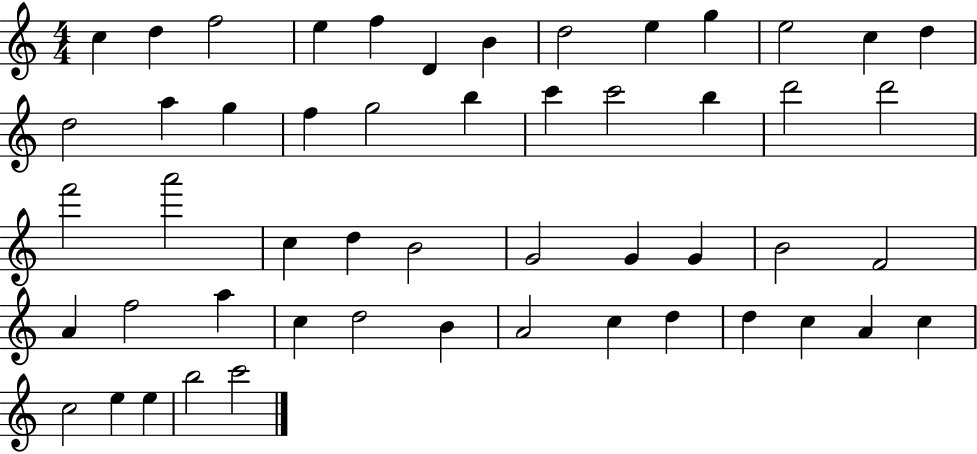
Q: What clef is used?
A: treble